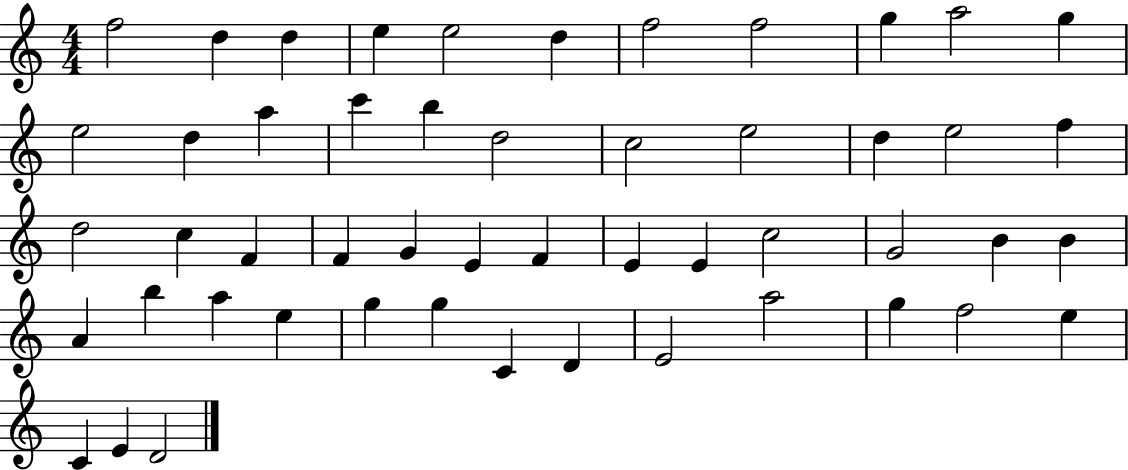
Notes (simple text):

F5/h D5/q D5/q E5/q E5/h D5/q F5/h F5/h G5/q A5/h G5/q E5/h D5/q A5/q C6/q B5/q D5/h C5/h E5/h D5/q E5/h F5/q D5/h C5/q F4/q F4/q G4/q E4/q F4/q E4/q E4/q C5/h G4/h B4/q B4/q A4/q B5/q A5/q E5/q G5/q G5/q C4/q D4/q E4/h A5/h G5/q F5/h E5/q C4/q E4/q D4/h